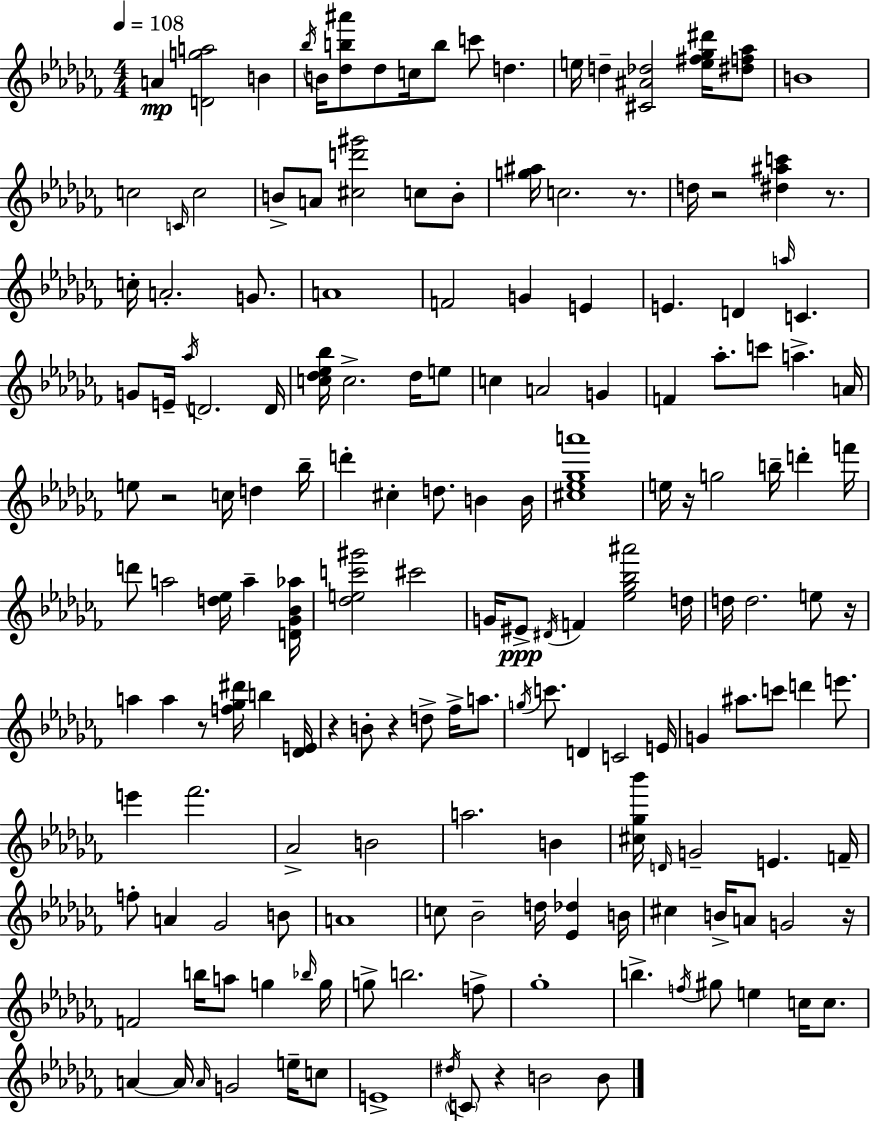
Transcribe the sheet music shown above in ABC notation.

X:1
T:
M:4/4
L:1/8
Q:1/4=108
K:Abm
!mp!=A2 [=D=g=a]4 =B2 | {/b/2} =B/2 [d=b^a'] d =c/2 =b =c' =d3 | =e/2 !tenuto!=d2 [^C^A_d]4 [=e^fg^d']/2 [^d=f_a] | =B8 |
=c4 {=C/2} =c4 | !accent!=B =A [^c=d'^g']4 =c .=B | [=g^a]/2 =c6 z3/2 | =d/2 z4 [^d^a=c']2 z3/2 |
.=c/2 .=A6 =G3/2 | =A8 | =F4 =G2 =E2 | =E3 =D2 {=a/2} =C3 |
=G !tenuto!=E/2 {/a/2} =D6 =D/2 | [=cdeb]/2 !accent!=c6 d/2 =e | =c2 =A4 =G2 | =F2 .a3/2 =c' !accent!=a3 =A/2 |
=e z4 =c/2 =d2 !tenuto!b/2 | .=d'2 .^c2 =d3/2 =B2 =B/2 | [^ceg=a']8 | =e/2 z/2 =g4 !tenuto!=b/2 .=d'2 =f'/2 |
=d' =a4 [=de]/2 !tenuto!=a2 [=DGB_a]/2 | [d=e=c'^g']4 ^c'4 | =G/2 !ppp!!accent!^E {/^D/2} =F2 [_e_gb^a']4 =d/2 | =d/2 =d6 =e z/2 |
=a2 =a2 z [=fg^d']/2 =b2 [_D=E]/2 | z2 .=B z2 !accent!=d !accent!f/2 =a3/2 | {/=g/2} =c'3/2 =D2 =C4 =E/2 | =G2 ^a3/2 =c' =d'2 =e'3/2 |
=e'2 f'6 | !accent!A4 =B4 | =a6 =B2 | [^cgb']/2 {=D/2} !tenuto!=G4 =E3 !tenuto!=F/2 |
.=f =A2 G4 =B | =A8 | =c !tenuto!B4 =d/2 [E_d]2 =B/2 | ^c2 !accent!=B/2 =A =G4 z/2 |
=F4 =b/2 =a =g2 {_b/2} =g/2 | !accent!=g =b6 !accent!=f | .g8 | !accent!=b3 {/=f/2} ^g =e2 =c/2 =c3/2 |
=A2- =A/2 {=A/2} =G4 !tenuto!=e/2 =c | !accent!=E8 | {/^d/2} =C z2 =B4 =B |]